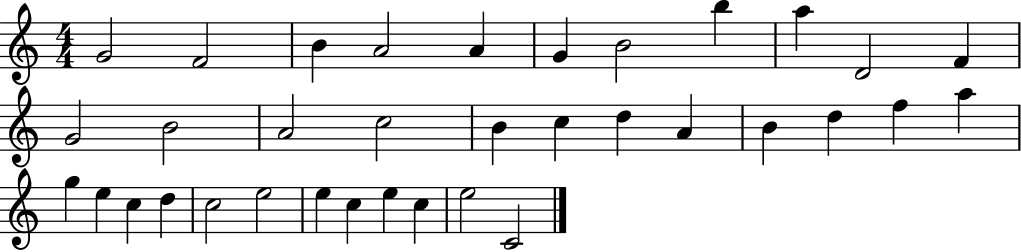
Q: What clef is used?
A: treble